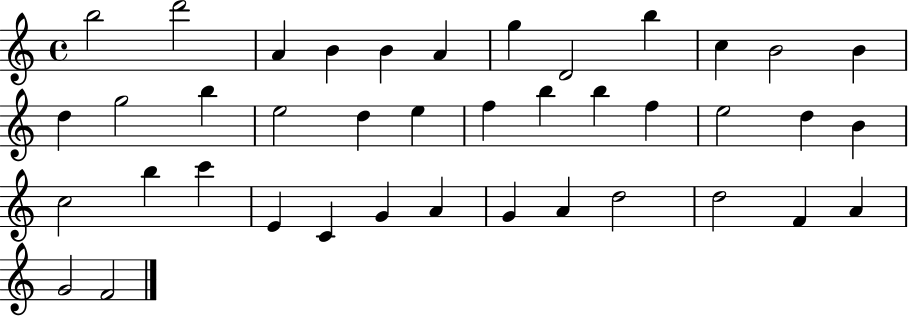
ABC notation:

X:1
T:
M:C
L:1/8
K:C
b4 d'4 | A2 B2 B2 A2 | g2 D4 b2 | c2 B4 B2 |
d2 g4 b2 | e4 d2 e2 | f2 b2 b2 f2 | e4 d2 B2 |
c4 b2 c'2 | E2 C2 G2 A2 | G2 A2 d4 | d4 F2 A2 |
G4 F4 |]